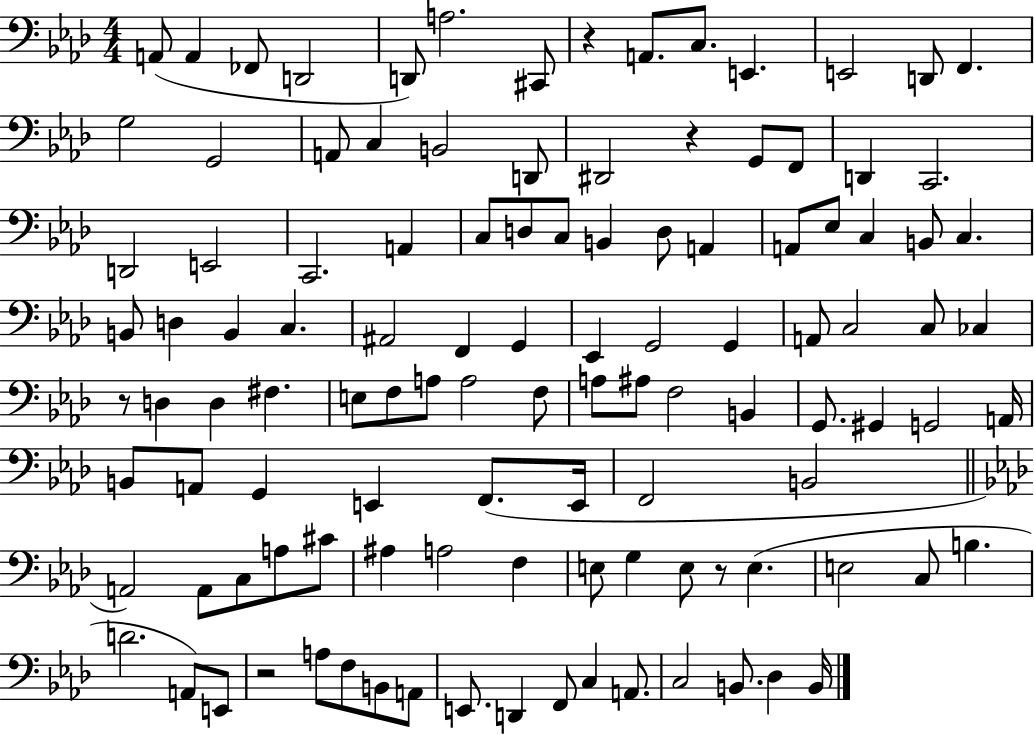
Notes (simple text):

A2/e A2/q Fb2/e D2/h D2/e A3/h. C#2/e R/q A2/e. C3/e. E2/q. E2/h D2/e F2/q. G3/h G2/h A2/e C3/q B2/h D2/e D#2/h R/q G2/e F2/e D2/q C2/h. D2/h E2/h C2/h. A2/q C3/e D3/e C3/e B2/q D3/e A2/q A2/e Eb3/e C3/q B2/e C3/q. B2/e D3/q B2/q C3/q. A#2/h F2/q G2/q Eb2/q G2/h G2/q A2/e C3/h C3/e Cb3/q R/e D3/q D3/q F#3/q. E3/e F3/e A3/e A3/h F3/e A3/e A#3/e F3/h B2/q G2/e. G#2/q G2/h A2/s B2/e A2/e G2/q E2/q F2/e. E2/s F2/h B2/h A2/h A2/e C3/e A3/e C#4/e A#3/q A3/h F3/q E3/e G3/q E3/e R/e E3/q. E3/h C3/e B3/q. D4/h. A2/e E2/e R/h A3/e F3/e B2/e A2/e E2/e. D2/q F2/e C3/q A2/e. C3/h B2/e. Db3/q B2/s